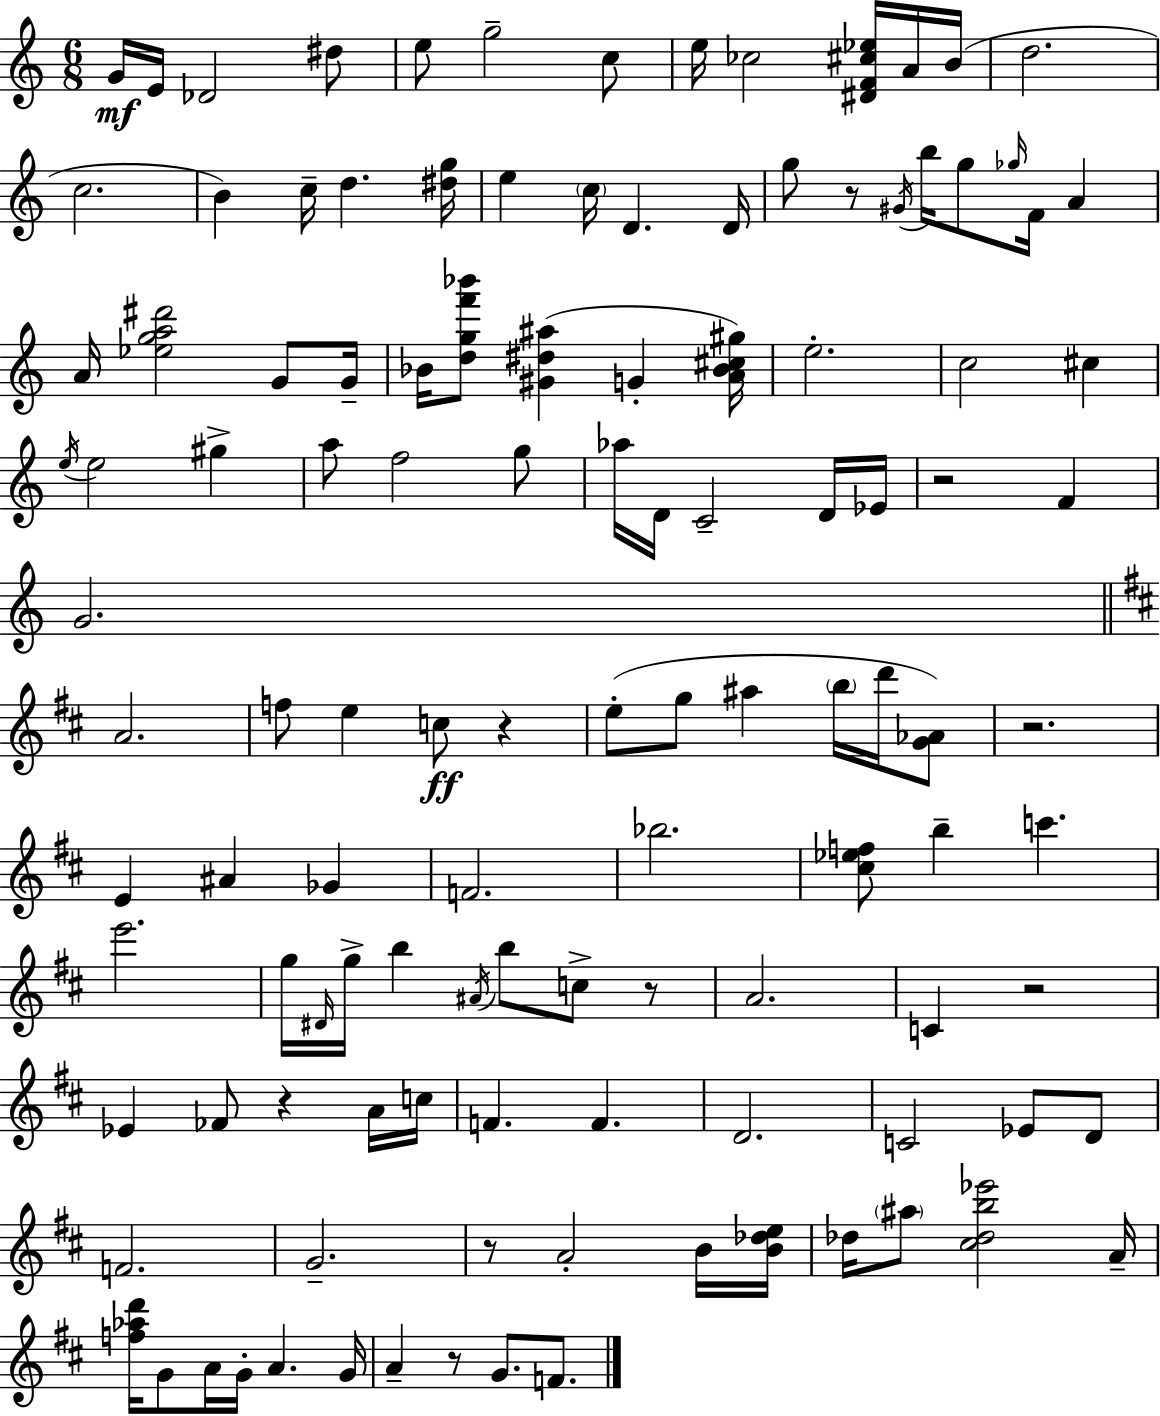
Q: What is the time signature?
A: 6/8